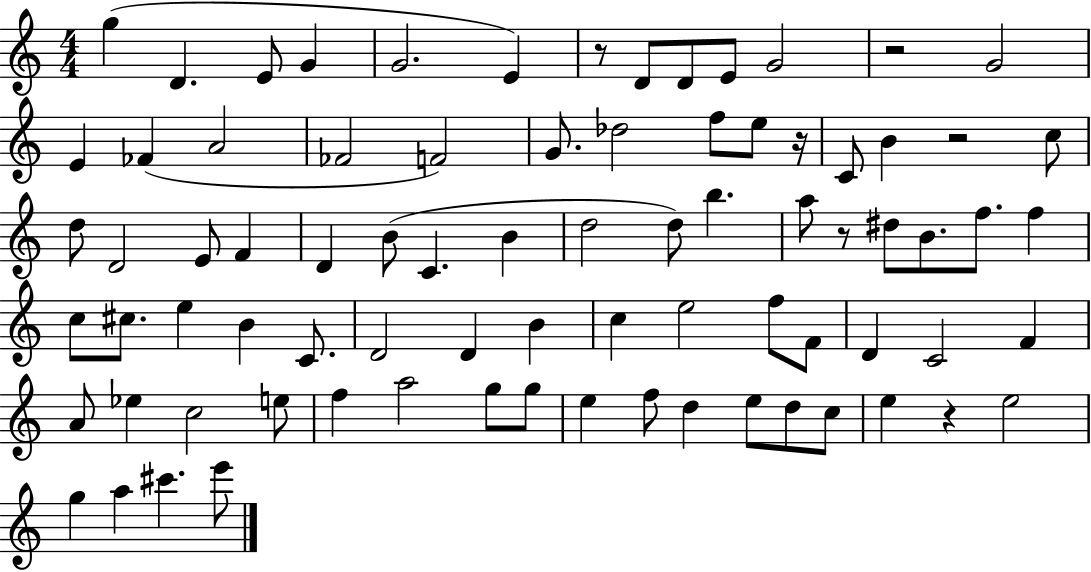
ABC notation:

X:1
T:
M:4/4
L:1/8
K:C
(g2 D3 E G2 | G6 E2) | z D D E G4 | z4 G4 |
E2 (_F2 A4 | _F4 =F4) | G3/2 _d4 f e z/2 | C B2 z4 c |
d D4 E F2 | D2 (B C3 B2 | d4 d) b3 | a z ^d B3/2 f3/2 f2 |
c ^c3/2 e2 B2 =C3/2 | D4 D2 B2 | c2 e4 f F | D2 C4 F2 |
A _e2 c4 =e | f2 a4 g g | e2 f d2 e d c | e2 z2 e4 |
g2 a2 ^c'3 e' |]